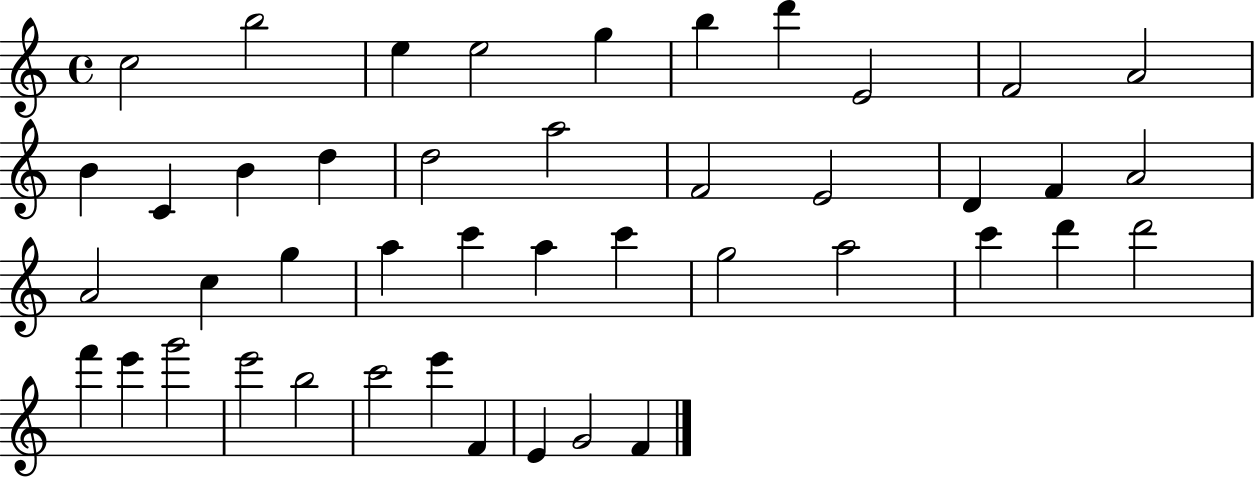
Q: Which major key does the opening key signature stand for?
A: C major